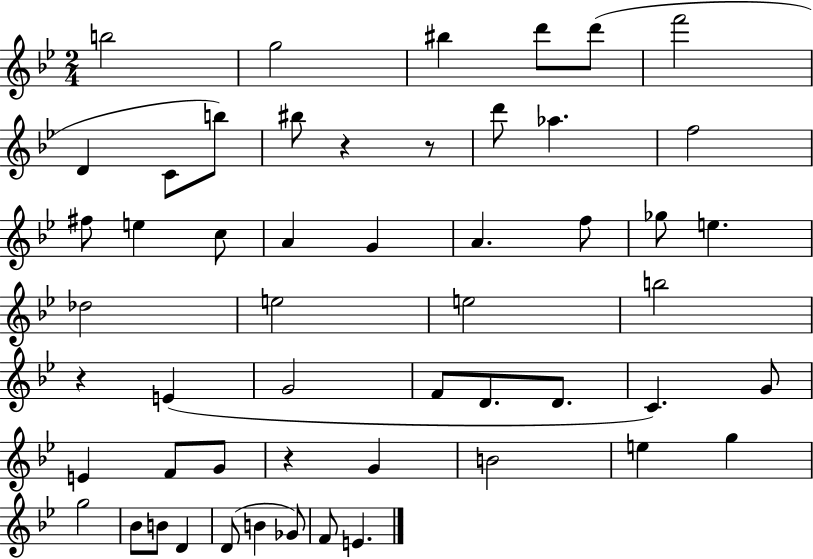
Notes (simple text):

B5/h G5/h B#5/q D6/e D6/e F6/h D4/q C4/e B5/e B#5/e R/q R/e D6/e Ab5/q. F5/h F#5/e E5/q C5/e A4/q G4/q A4/q. F5/e Gb5/e E5/q. Db5/h E5/h E5/h B5/h R/q E4/q G4/h F4/e D4/e. D4/e. C4/q. G4/e E4/q F4/e G4/e R/q G4/q B4/h E5/q G5/q G5/h Bb4/e B4/e D4/q D4/e B4/q Gb4/e F4/e E4/q.